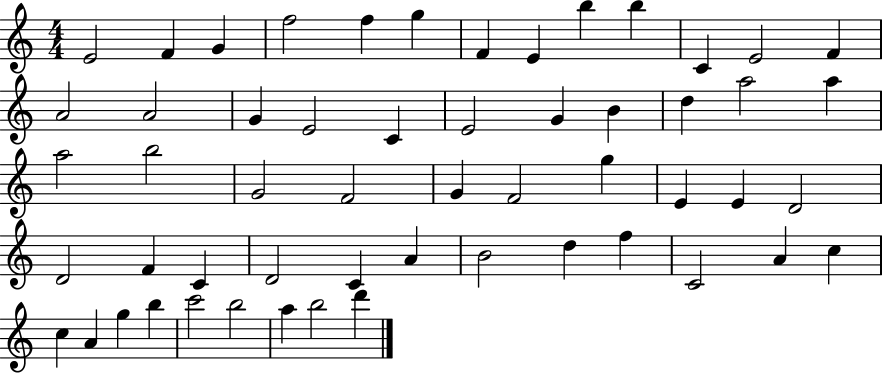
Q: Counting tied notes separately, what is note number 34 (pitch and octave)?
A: D4